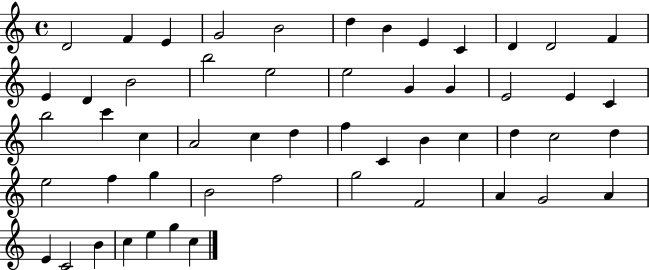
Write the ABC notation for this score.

X:1
T:
M:C
L:1/8
K:C
D4 F2 E2 | G4 B4 | d2 B2 E2 C2 | D2 D4 F2 |
E2 D2 B4 | b4 e4 | e4 G2 G2 | E4 E2 C2 |
b4 c'2 c2 | A4 c2 d2 | f2 C2 B2 c2 | d2 c4 d2 |
e4 f2 g2 | B4 f4 | g4 F4 | A2 G4 A2 |
E2 C4 B2 | c2 e2 g2 c2 |]